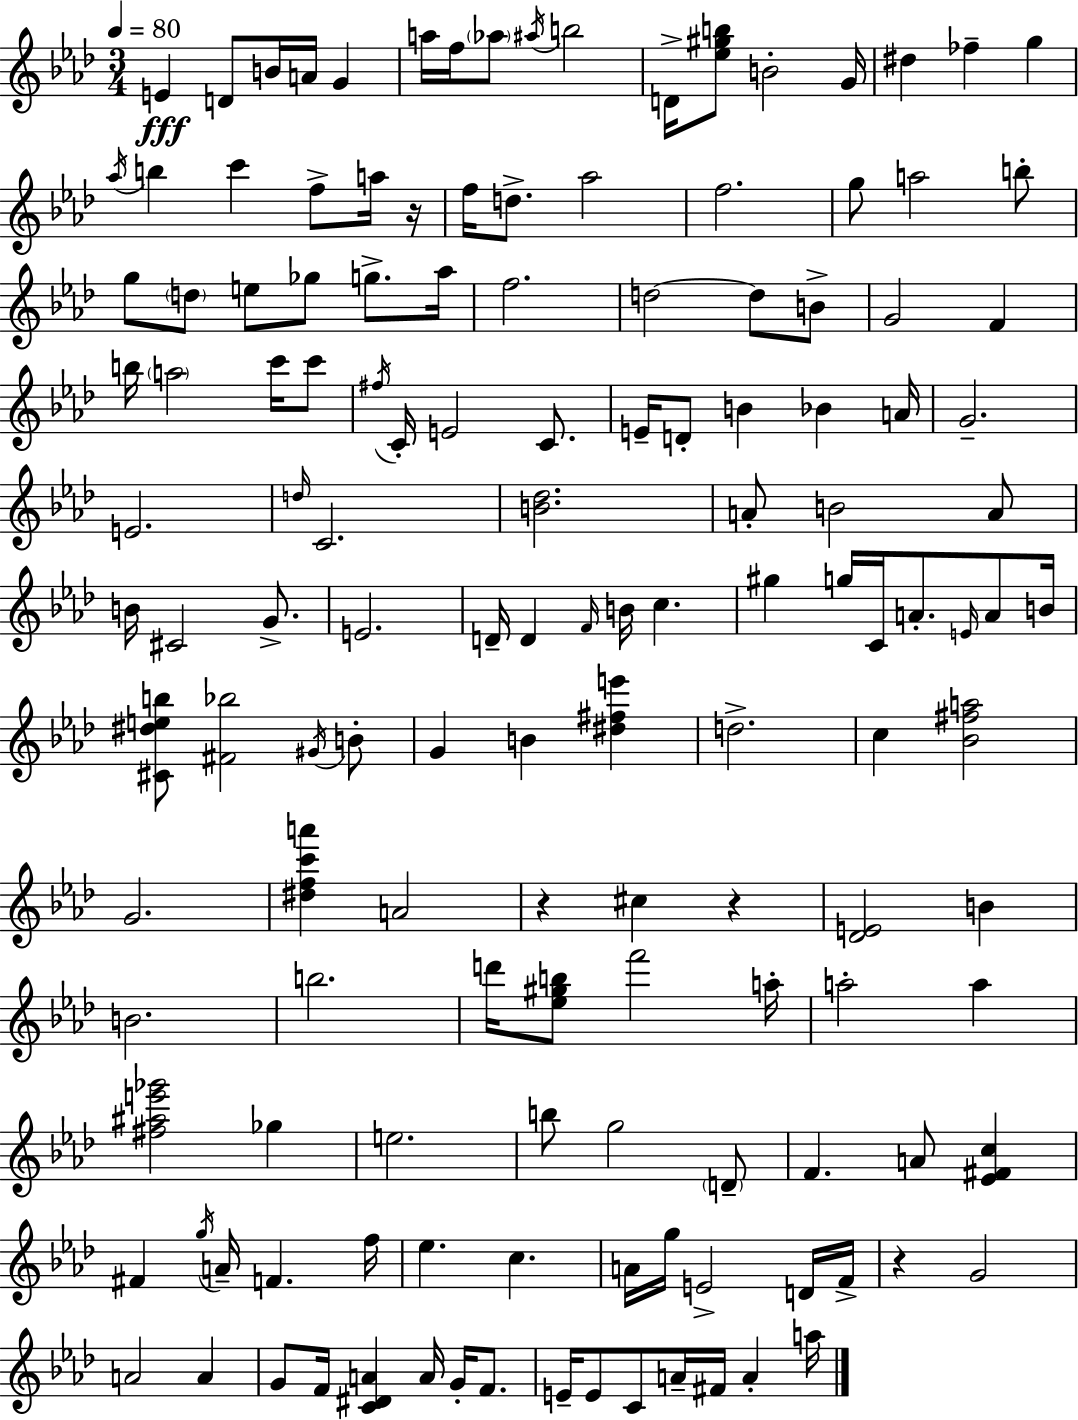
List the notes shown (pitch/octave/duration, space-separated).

E4/q D4/e B4/s A4/s G4/q A5/s F5/s Ab5/e {A#5/s} B5/h D4/s [Eb5,G#5,B5]/e B4/h G4/s D#5/q Fb5/q G5/q {Ab5/s} B5/q C6/q F5/e A5/s R/s F5/s D5/e. Ab5/h F5/h. G5/e A5/h B5/e G5/e D5/e E5/e Gb5/e G5/e. Ab5/s F5/h. D5/h D5/e B4/e G4/h F4/q B5/s A5/h C6/s C6/e {F#5/s} C4/s E4/h C4/e. E4/s D4/e B4/q Bb4/q A4/s G4/h. E4/h. {D5/s} C4/h. [B4,Db5]/h. A4/e B4/h A4/e B4/s C#4/h G4/e. E4/h. D4/s D4/q {F4/s} B4/s C5/q. G#5/q G5/s C4/s A4/e. {E4/s} A4/e B4/s [C#4,D#5,E5,B5]/e [F#4,Bb5]/h {G#4/s} B4/e G4/q B4/q [D#5,F#5,E6]/q D5/h. C5/q [Bb4,F#5,A5]/h G4/h. [D#5,F5,C6,A6]/q A4/h R/q C#5/q R/q [Db4,E4]/h B4/q B4/h. B5/h. D6/s [Eb5,G#5,B5]/e F6/h A5/s A5/h A5/q [F#5,A#5,E6,Gb6]/h Gb5/q E5/h. B5/e G5/h D4/e F4/q. A4/e [Eb4,F#4,C5]/q F#4/q {G5/s} A4/s F4/q. F5/s Eb5/q. C5/q. A4/s G5/s E4/h D4/s F4/s R/q G4/h A4/h A4/q G4/e F4/s [C4,D#4,A4]/q A4/s G4/s F4/e. E4/s E4/e C4/e A4/s F#4/s A4/q A5/s